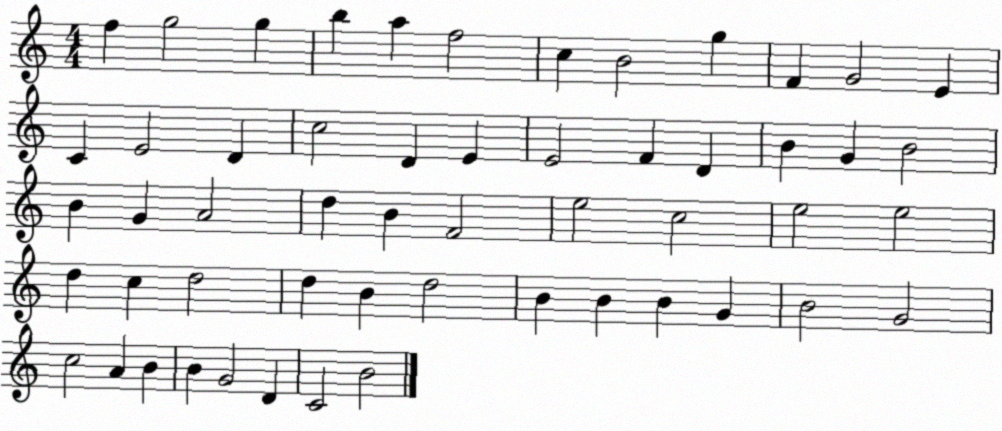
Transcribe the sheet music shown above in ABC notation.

X:1
T:
M:4/4
L:1/8
K:C
f2 g4 g2 | b2 a2 f4 | c2 B4 g2 | F2 G4 E2 |
C2 E4 D2 | c4 D2 E2 | E4 F2 D2 | B2 G2 B4 |
B2 G2 A4 | d2 B2 F4 | e4 c4 | e4 e4 |
d2 c2 d4 | d2 B2 d4 | B2 B2 B2 G2 | B4 G4 |
c4 A2 B2 | B2 G4 D2 | C4 B4 |]